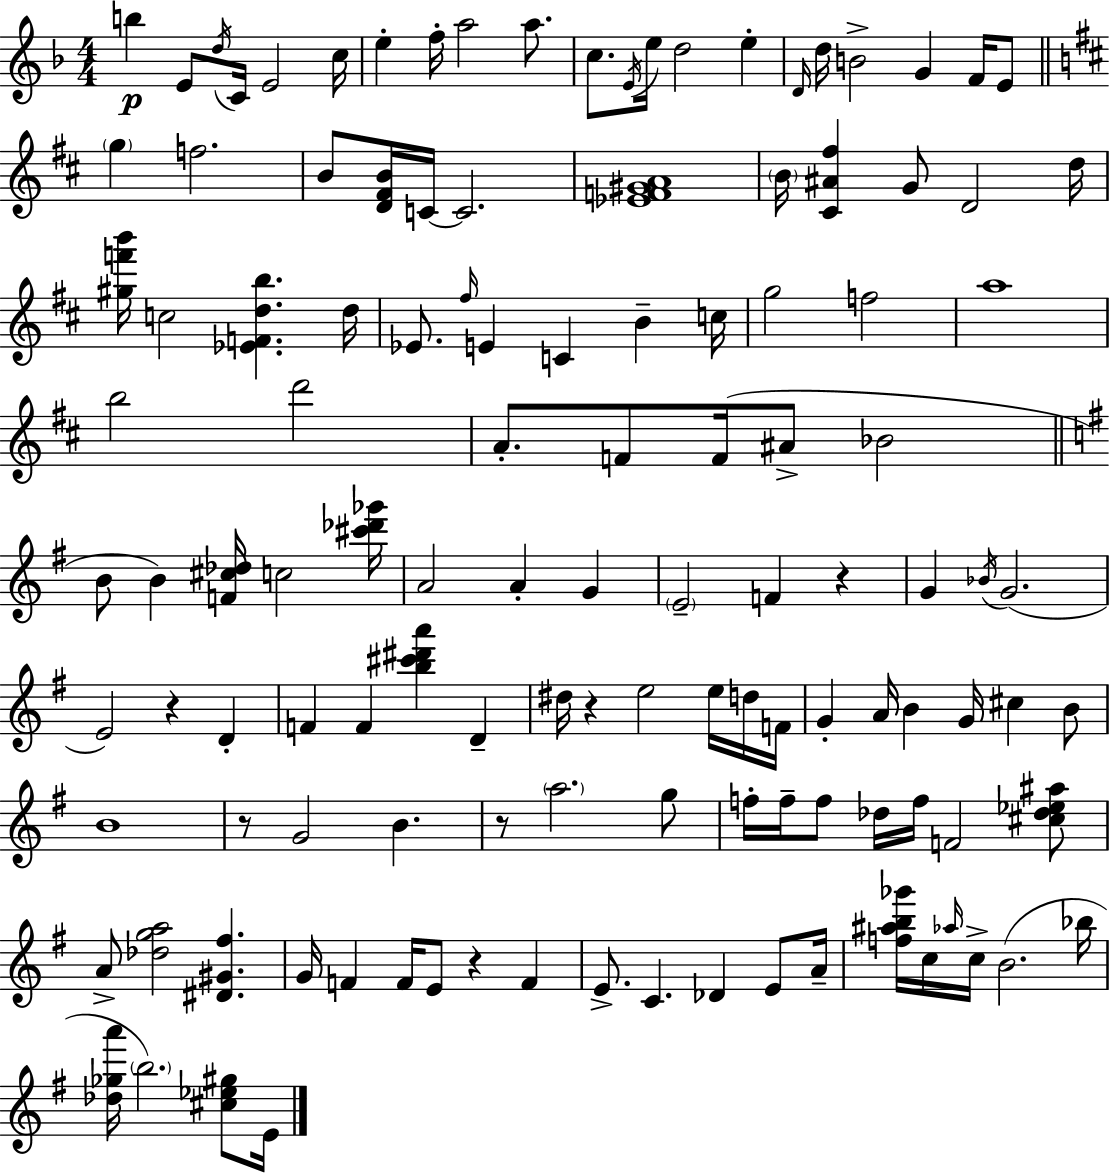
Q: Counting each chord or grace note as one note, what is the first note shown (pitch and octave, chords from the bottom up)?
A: B5